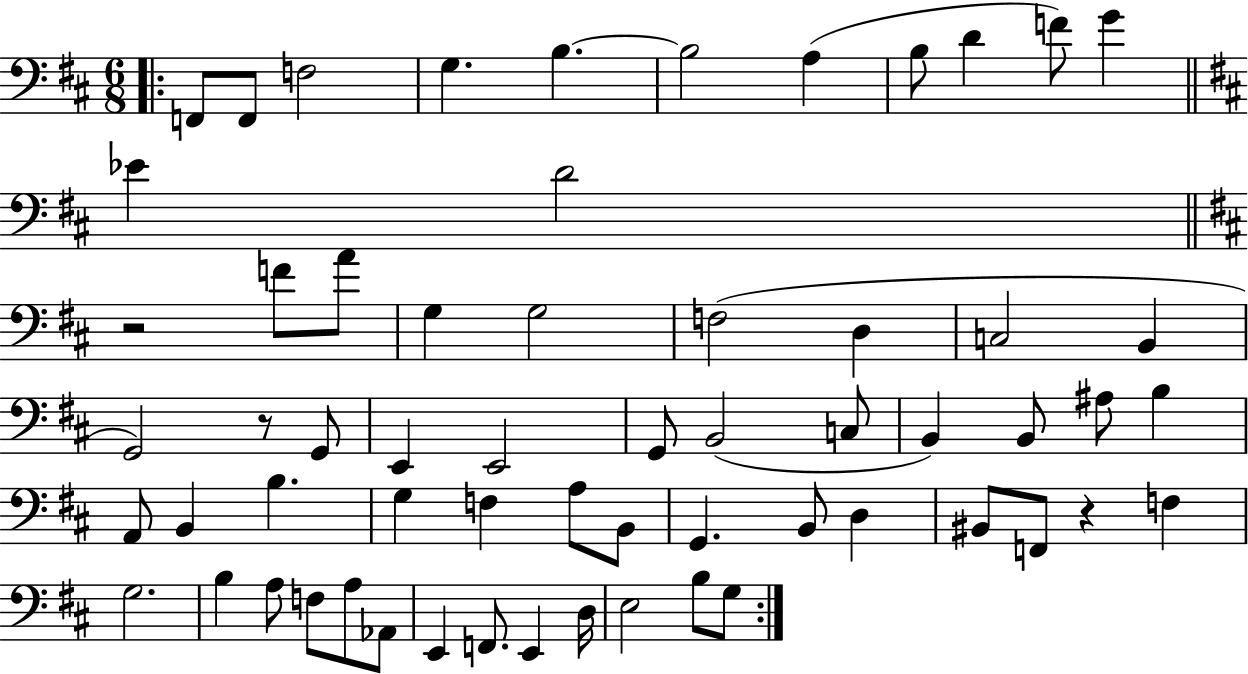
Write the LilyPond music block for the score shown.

{
  \clef bass
  \numericTimeSignature
  \time 6/8
  \key d \major
  \repeat volta 2 { \bar ".|:" f,8 f,8 f2 | g4. b4.~ | b2 a4( | b8 d'4 f'8) g'4 | \break \bar "||" \break \key b \minor ees'4 d'2 | \bar "||" \break \key d \major r2 f'8 a'8 | g4 g2 | f2( d4 | c2 b,4 | \break g,2) r8 g,8 | e,4 e,2 | g,8 b,2( c8 | b,4) b,8 ais8 b4 | \break a,8 b,4 b4. | g4 f4 a8 b,8 | g,4. b,8 d4 | bis,8 f,8 r4 f4 | \break g2. | b4 a8 f8 a8 aes,8 | e,4 f,8. e,4 d16 | e2 b8 g8 | \break }
}